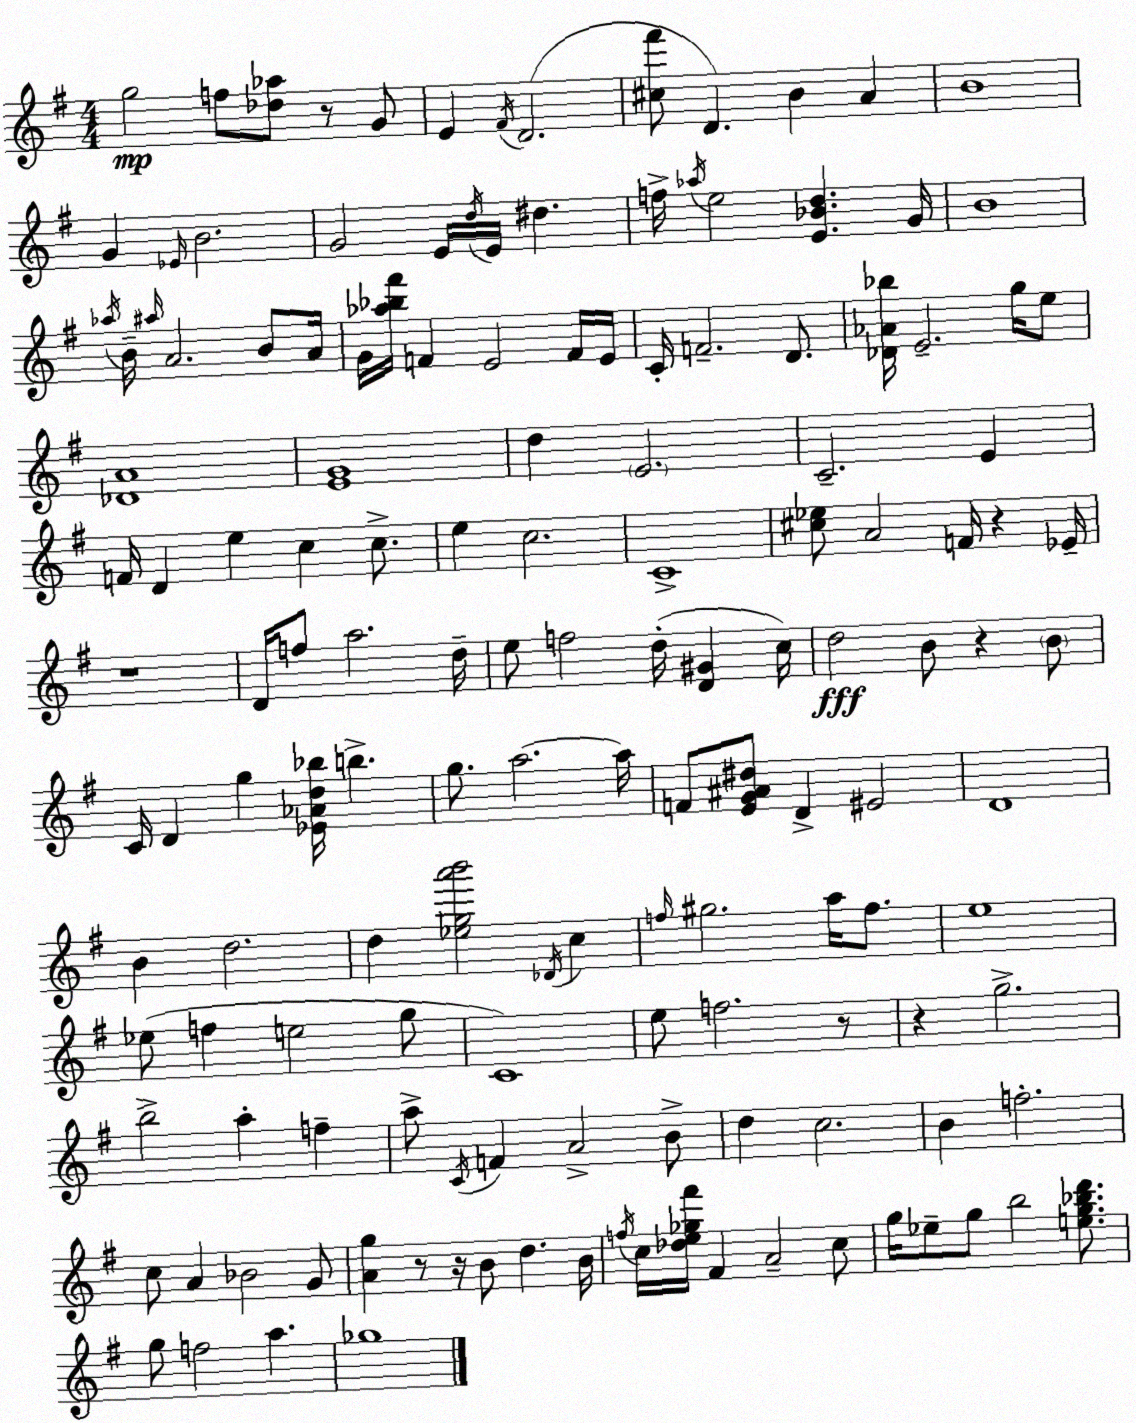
X:1
T:
M:4/4
L:1/8
K:G
!mp!g4 =f [_d_a] z G | E2 {/F/2} (D6 | [^cf'] D3) B2 A2 | B8 |
G2 {_E/2} B6 | G4 E/2 {/d/2} E/2 ^d3 | !accent!=f/2 {/_a/2} e4 [E_Bd]3 G/2 | B8 |
{/_a/2} !tenuto!B/2 {^a/2} =A6 B =A/2 | G/2 [_a_bf']/2 =F2 E4 =F/2 E/2 | .C/2 !tenuto!=F6 D3/2 | [_D_A_b]/2 !tenuto!E6 g/2 e |
[_DA]8 | [EG]8 | d2 E6 | !tenuto!C6 E2 |
=F/2 D2 e2 c2 !accent!c3/2 | e2 c6 | !accent!C8 | [^c_e] A4 =F/2 z2 !tenuto!_E/2 |
z8 | D/2 =f a6 !tenuto!d/2 | e =f4 (.d/2 [D^G]2 c/2) | !fff!d4 B z2 B |
C/2 D2 g2 [_E_Ad_b]/2 !accent!=b3 | g3/2 a6- a/2 | =F [EG^A^d] !accent!=D2 ^E4 | D8 |
B2 d6 | d2 [_ega'b']4 {/_D/2} c2 | {=f/2} ^g6 a/2 =f3/2 | e8 |
(_e =f2 =e4 g | C8) | e =f6 z | z2 !accent!g6 |
!accent!b4 .a2 !tenuto!=f2 | !accent!a {/C/2} =F2 !accent!A4 !accent!B | d2 c6 | B2 .=f6 |
c A2 _B4 G | [Ag]2 z z/2 B d3 B/2 | {/=f/2} c/2 [_de_g^f']/2 ^F2 !tenuto!A4 c | g/2 !tenuto!_e g b4 [=eg_bd']3/2 |
g =f4 a3 | _g8 |]